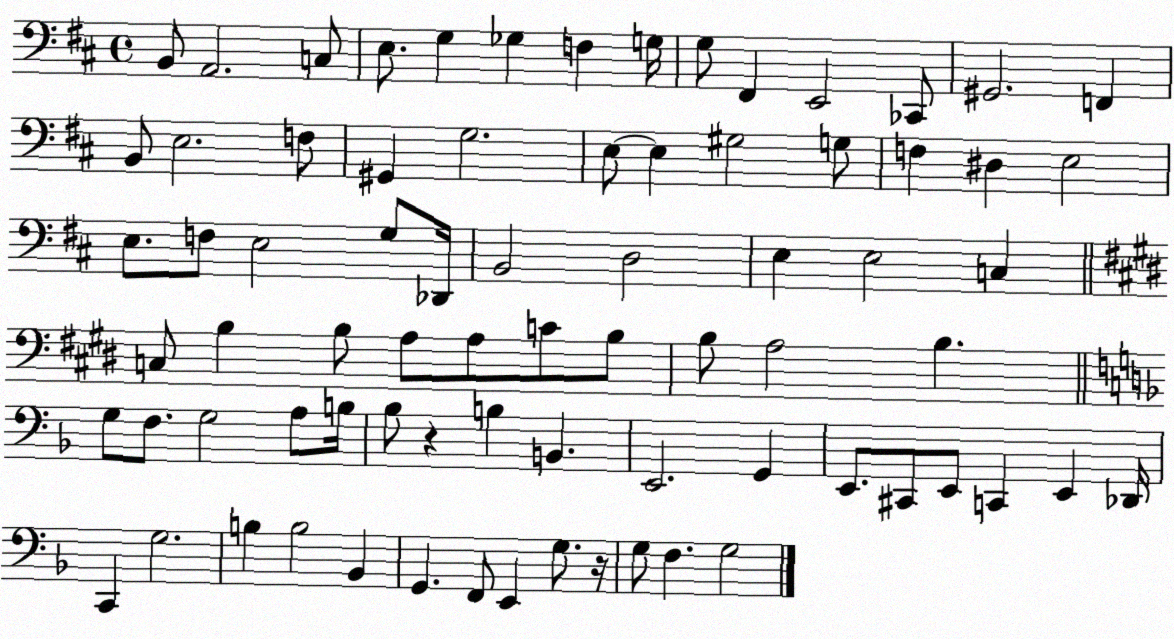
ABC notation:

X:1
T:
M:C
L:1/8
K:D clef=bass
B,, A,,6 =C, | E,3/2 G,2 _G,2 =F,2 =G,/2 | G, F,,2 E,,4 _C,, | ^G,,6 =F,,2 |
B,, E,6 =F, | ^G,,2 =G,6 | E,- E,2 ^G,4 =G, | =F,2 ^D,2 E,4 |
E,3/2 =F, E,4 G, _D,,/2 | B,,4 D,4 | E,2 E,4 =C,2 ||
K:E clef=bass
=C, B,2 B, A, A, =C B, | B, A,4 B,3 ||
K:F clef=bass
G, F,3/2 G,4 A, =B,/2 | B, z2 =B,2 =B,,3 | E,,6 G,,2 | E,,3/2 ^C,, E,, =C,,2 E,,2 _D,,/2 |
C,,2 G,6 | =B,2 =B,4 _B,,2 | G,,3 F,, E,,2 G,3/2 z/2 | G, F,3 G,4 |]